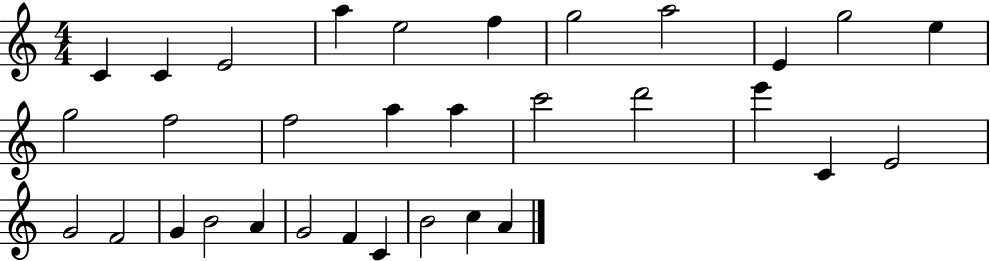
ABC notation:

X:1
T:
M:4/4
L:1/8
K:C
C2 C2 E4 | a2 e4 f2 | g4 a4 | E2 g4 e2 |
g4 f4 | f4 a2 a2 | c'4 d'4 | e'2 C2 E4 |
G4 F4 | G2 B4 A2 | G4 F2 C2 | B4 c2 A2 |]